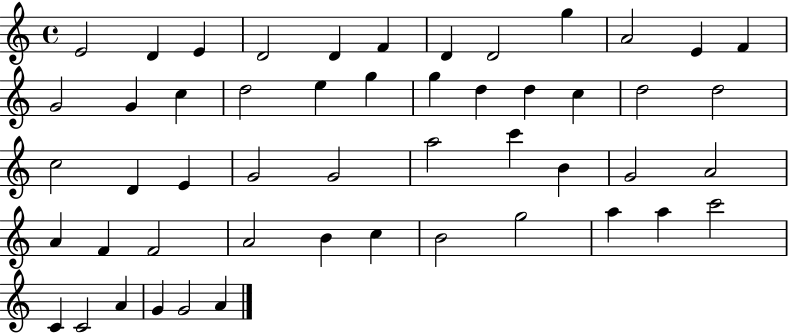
X:1
T:
M:C
L:1/8
K:C
E4 D2 E2 | D4 D2 F2 | D2 D4 g2 | A4 E2 F2 |
G4 G2 c2 | d4 e2 g2 | g2 d2 d2 c2 | d4 d4 |
c4 D2 E2 | G4 G4 | a4 c'2 B2 | G4 A4 |
A2 F2 F4 | A4 B2 c2 | B4 g4 | a2 a2 c'4 |
C2 C4 A2 | G2 G4 A2 |]